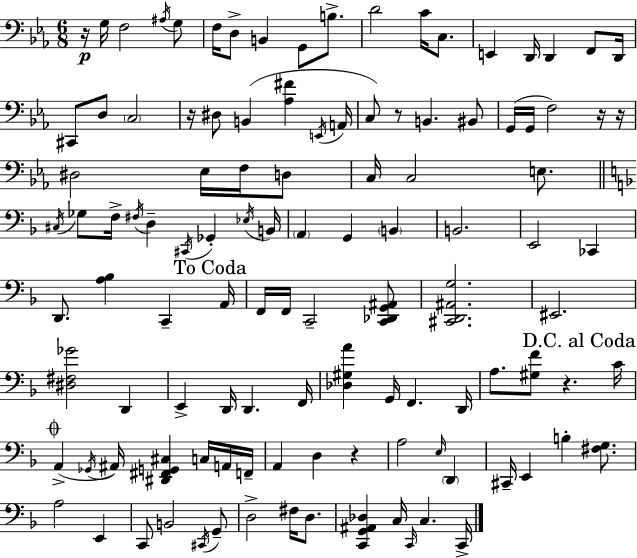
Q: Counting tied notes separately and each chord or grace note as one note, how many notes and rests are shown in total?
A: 113